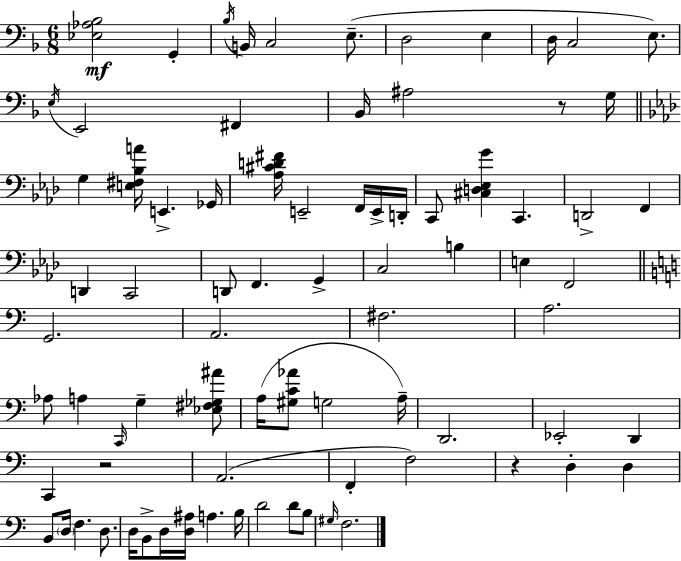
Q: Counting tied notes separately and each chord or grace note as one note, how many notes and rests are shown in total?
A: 80